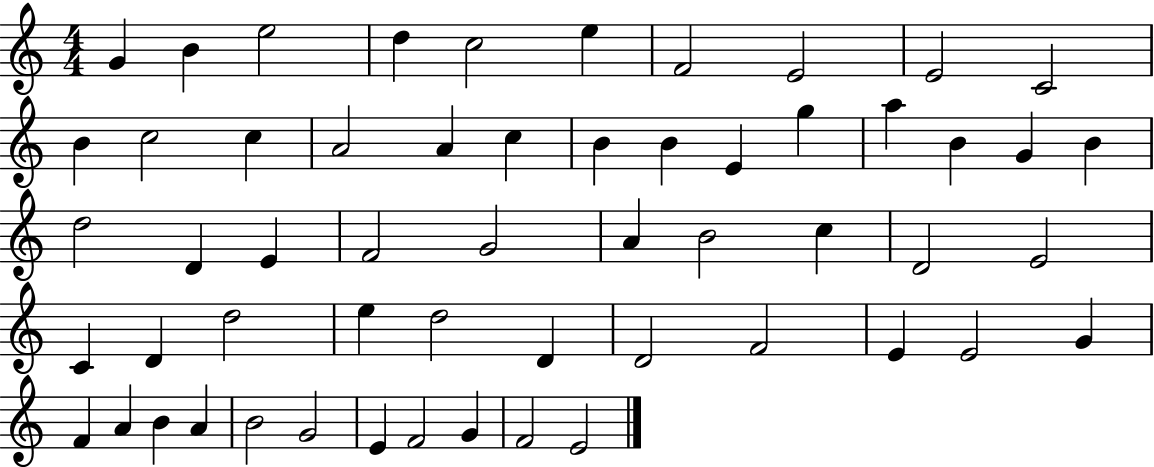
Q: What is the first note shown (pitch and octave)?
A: G4